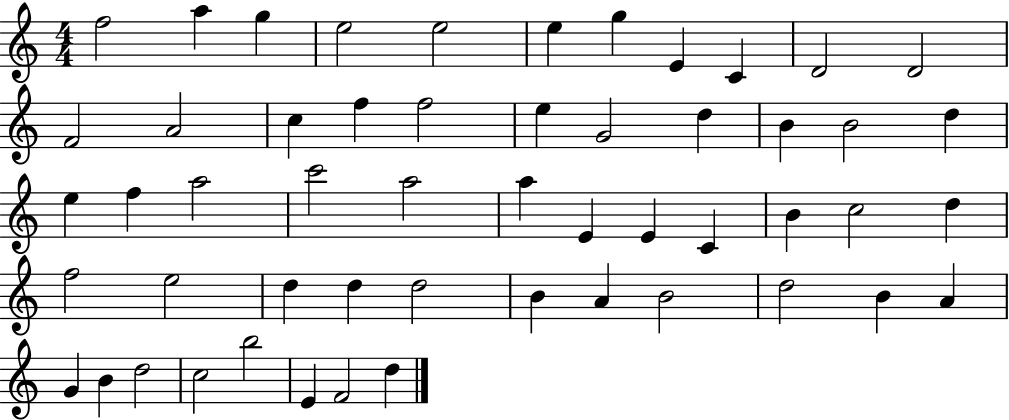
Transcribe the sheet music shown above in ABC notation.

X:1
T:
M:4/4
L:1/8
K:C
f4 a2 g2 | e4 e4 | e2 g2 E2 C2 | D4 D4 |
F4 A4 | c2 f2 f4 | e2 G4 d2 | B2 B4 d2 |
e2 f2 a4 | c'4 a4 | a2 E2 E2 C2 | B2 c4 d2 |
f4 e4 | d2 d2 d4 | B2 A2 B4 | d4 B2 A2 |
G2 B2 d4 | c4 b4 | E2 F4 d2 |]